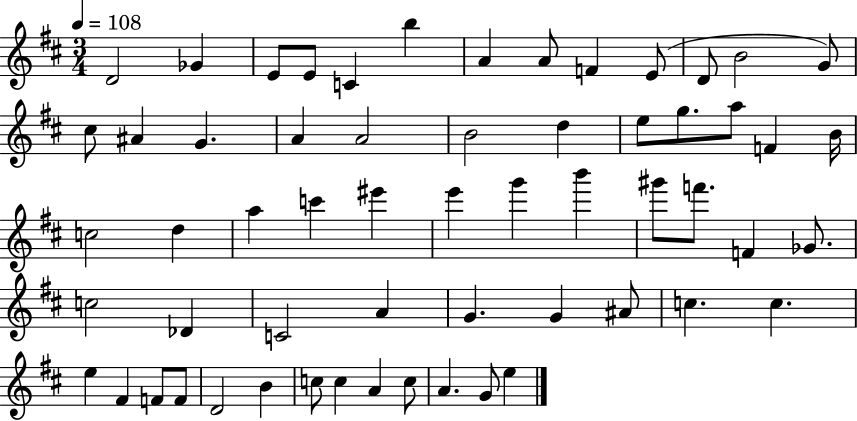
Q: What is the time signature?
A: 3/4